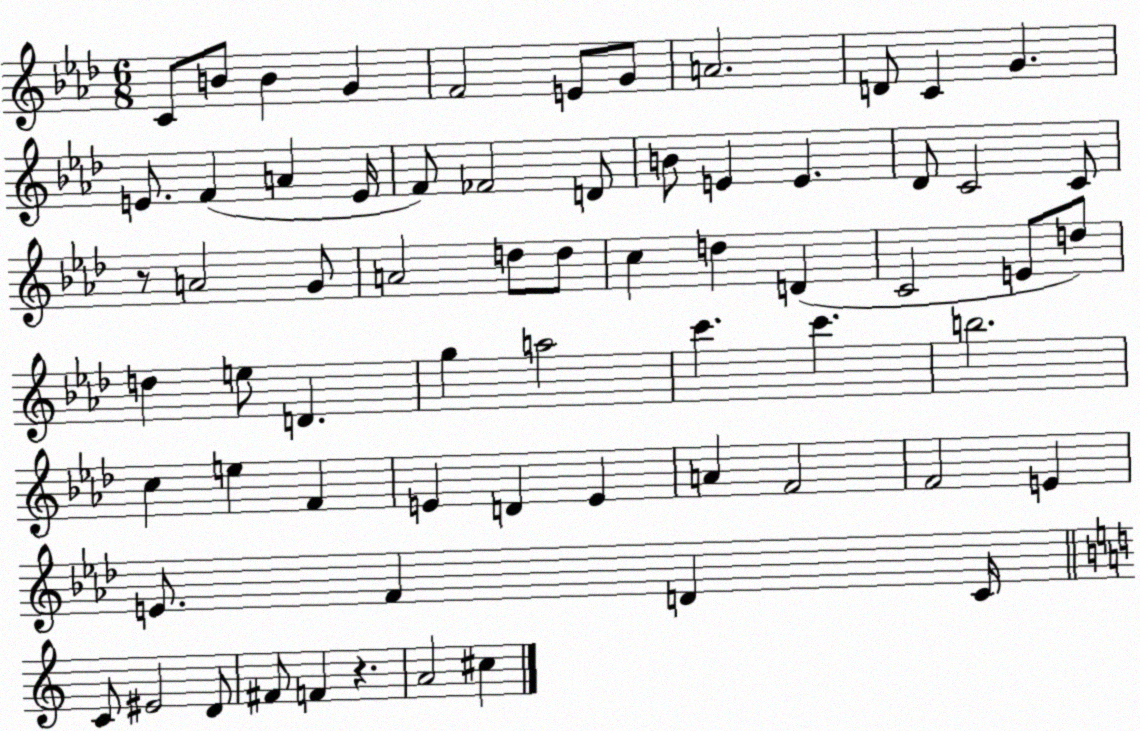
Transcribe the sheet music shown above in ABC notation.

X:1
T:
M:6/8
L:1/8
K:Ab
C =B =B2 G2 | F4 =E G | =A6 | =D C2 G3 |
=E3/2 (F2 =A2 =E/2 | F) _F4 =D | =B =E2 =E3 | D C4 C |
z =A4 G | =A4 =d =d | c2 =d2 (=D2 | C4 =E =d) |
=d2 =e =D3 | g2 =a4 | c'3 c'3 | =b6 |
c2 =e2 F2 | =E2 =D2 =E2 | =A2 F4 | F4 =E2 |
=E3/2 F2 =D2 C/2 ||
K:Am
C ^E4 D | ^F =F2 z3 | A4 ^c2 |]